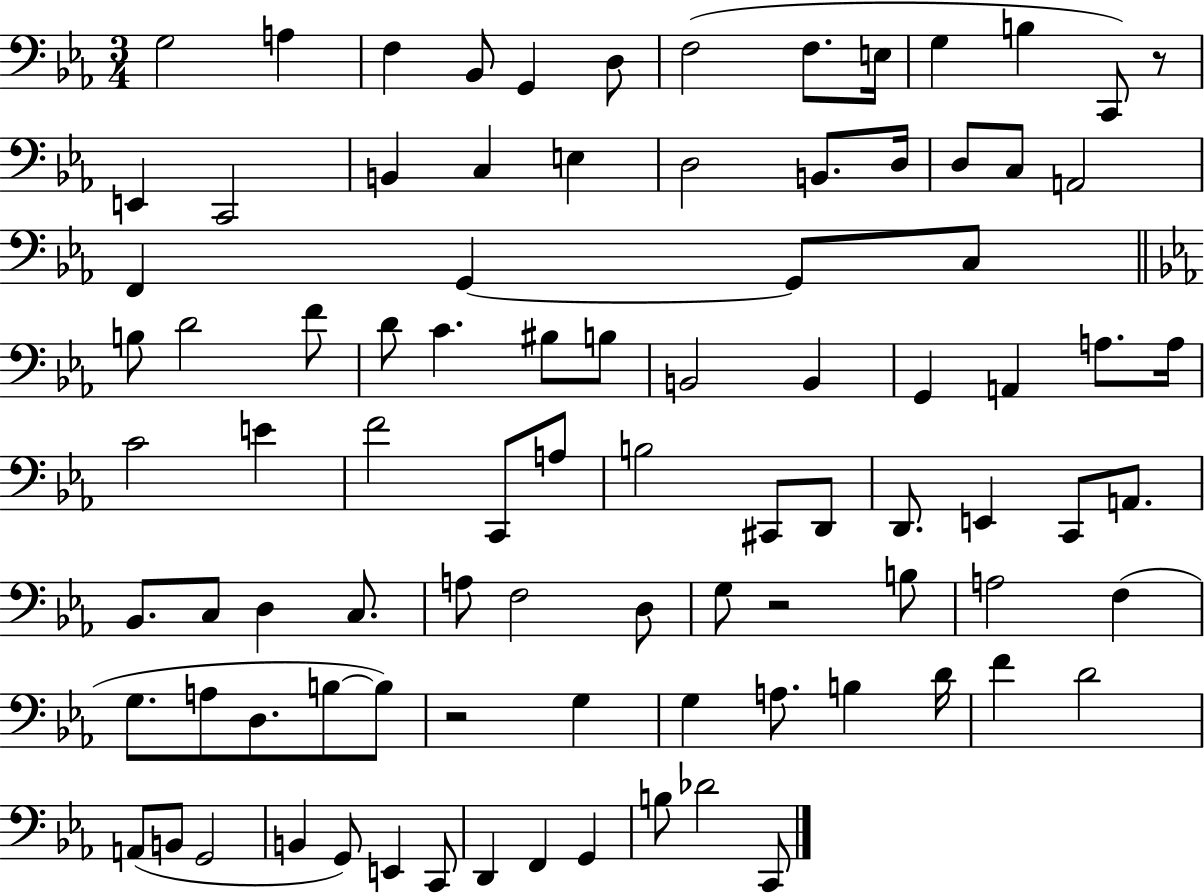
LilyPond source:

{
  \clef bass
  \numericTimeSignature
  \time 3/4
  \key ees \major
  g2 a4 | f4 bes,8 g,4 d8 | f2( f8. e16 | g4 b4 c,8) r8 | \break e,4 c,2 | b,4 c4 e4 | d2 b,8. d16 | d8 c8 a,2 | \break f,4 g,4~ g,8 c8 | \bar "||" \break \key ees \major b8 d'2 f'8 | d'8 c'4. bis8 b8 | b,2 b,4 | g,4 a,4 a8. a16 | \break c'2 e'4 | f'2 c,8 a8 | b2 cis,8 d,8 | d,8. e,4 c,8 a,8. | \break bes,8. c8 d4 c8. | a8 f2 d8 | g8 r2 b8 | a2 f4( | \break g8. a8 d8. b8~ b8) | r2 g4 | g4 a8. b4 d'16 | f'4 d'2 | \break a,8( b,8 g,2 | b,4 g,8) e,4 c,8 | d,4 f,4 g,4 | b8 des'2 c,8 | \break \bar "|."
}